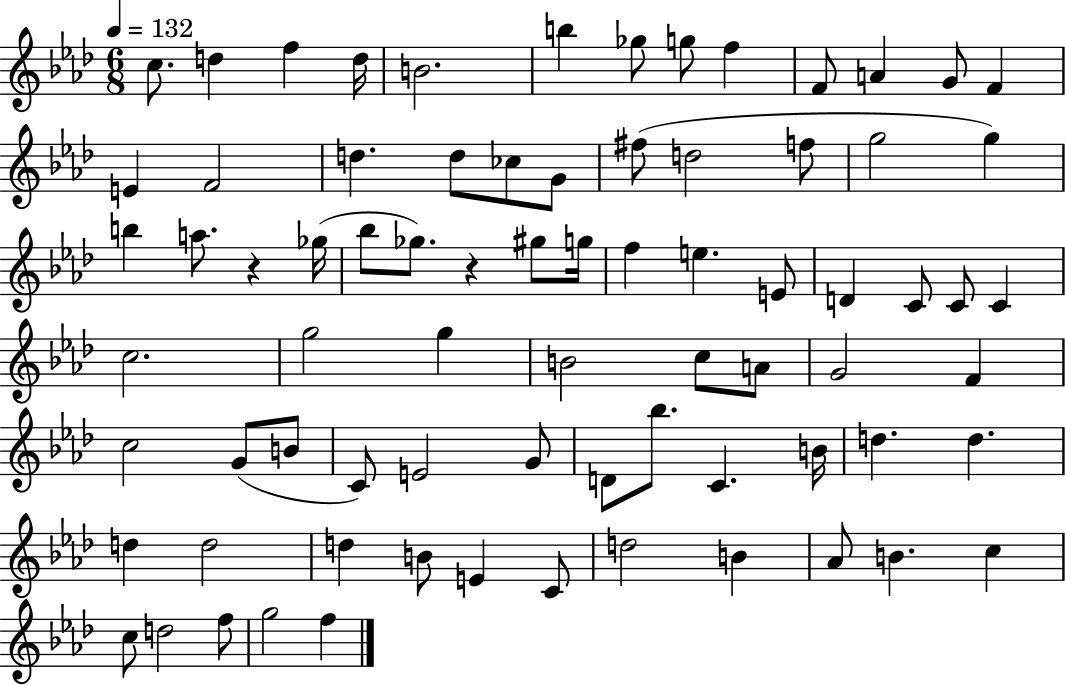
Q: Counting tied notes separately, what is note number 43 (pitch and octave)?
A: C5